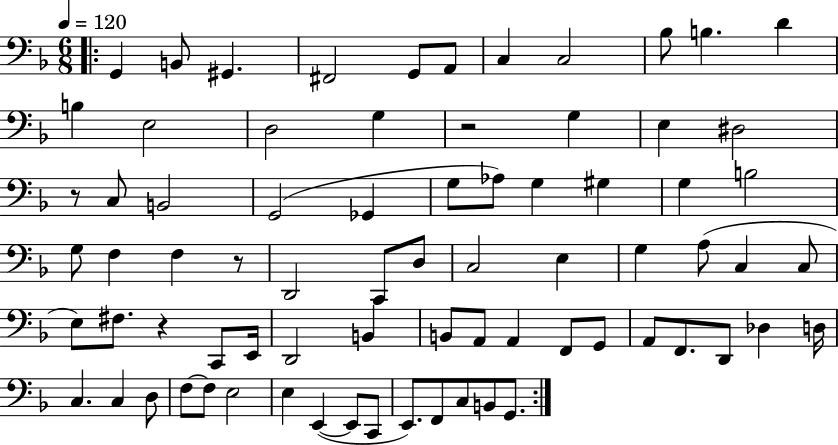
G2/q B2/e G#2/q. F#2/h G2/e A2/e C3/q C3/h Bb3/e B3/q. D4/q B3/q E3/h D3/h G3/q R/h G3/q E3/q D#3/h R/e C3/e B2/h G2/h Gb2/q G3/e Ab3/e G3/q G#3/q G3/q B3/h G3/e F3/q F3/q R/e D2/h C2/e D3/e C3/h E3/q G3/q A3/e C3/q C3/e E3/e F#3/e. R/q C2/e E2/s D2/h B2/q B2/e A2/e A2/q F2/e G2/e A2/e F2/e. D2/e Db3/q D3/s C3/q. C3/q D3/e F3/e F3/e E3/h E3/q E2/q E2/e C2/e E2/e. F2/e C3/e B2/e G2/e.